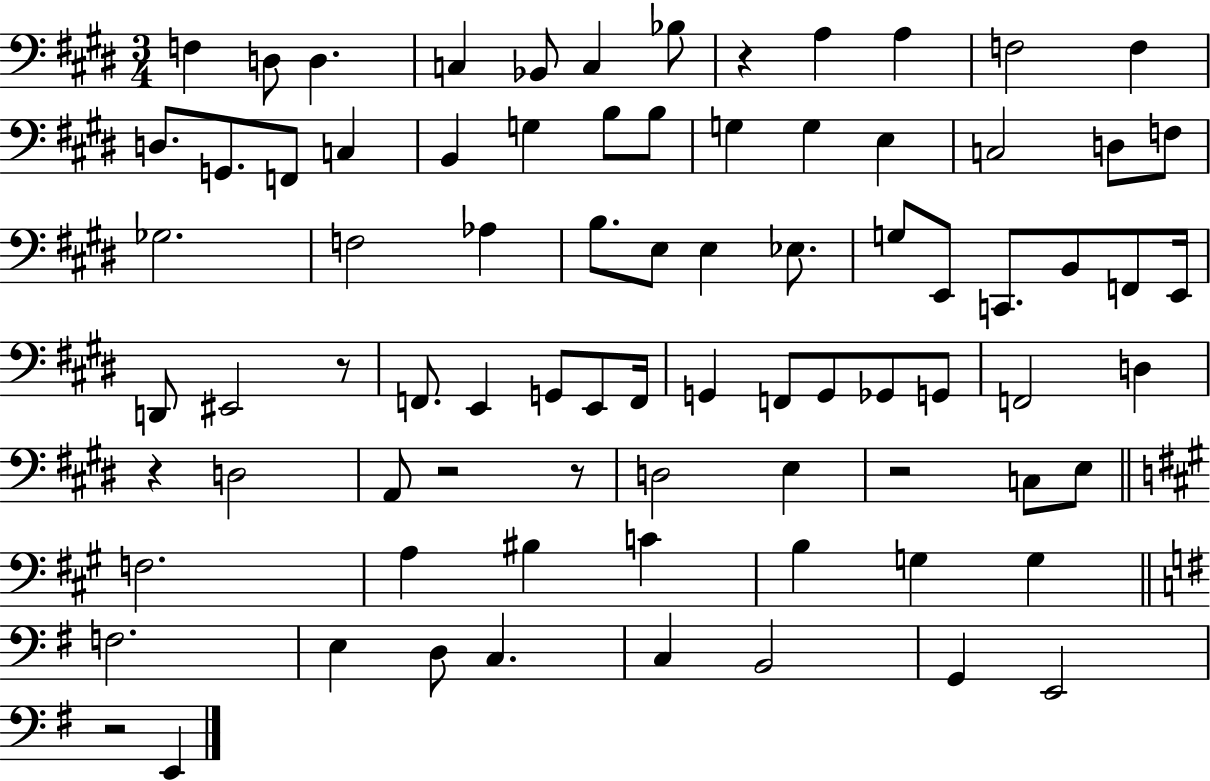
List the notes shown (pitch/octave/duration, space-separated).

F3/q D3/e D3/q. C3/q Bb2/e C3/q Bb3/e R/q A3/q A3/q F3/h F3/q D3/e. G2/e. F2/e C3/q B2/q G3/q B3/e B3/e G3/q G3/q E3/q C3/h D3/e F3/e Gb3/h. F3/h Ab3/q B3/e. E3/e E3/q Eb3/e. G3/e E2/e C2/e. B2/e F2/e E2/s D2/e E#2/h R/e F2/e. E2/q G2/e E2/e F2/s G2/q F2/e G2/e Gb2/e G2/e F2/h D3/q R/q D3/h A2/e R/h R/e D3/h E3/q R/h C3/e E3/e F3/h. A3/q B#3/q C4/q B3/q G3/q G3/q F3/h. E3/q D3/e C3/q. C3/q B2/h G2/q E2/h R/h E2/q